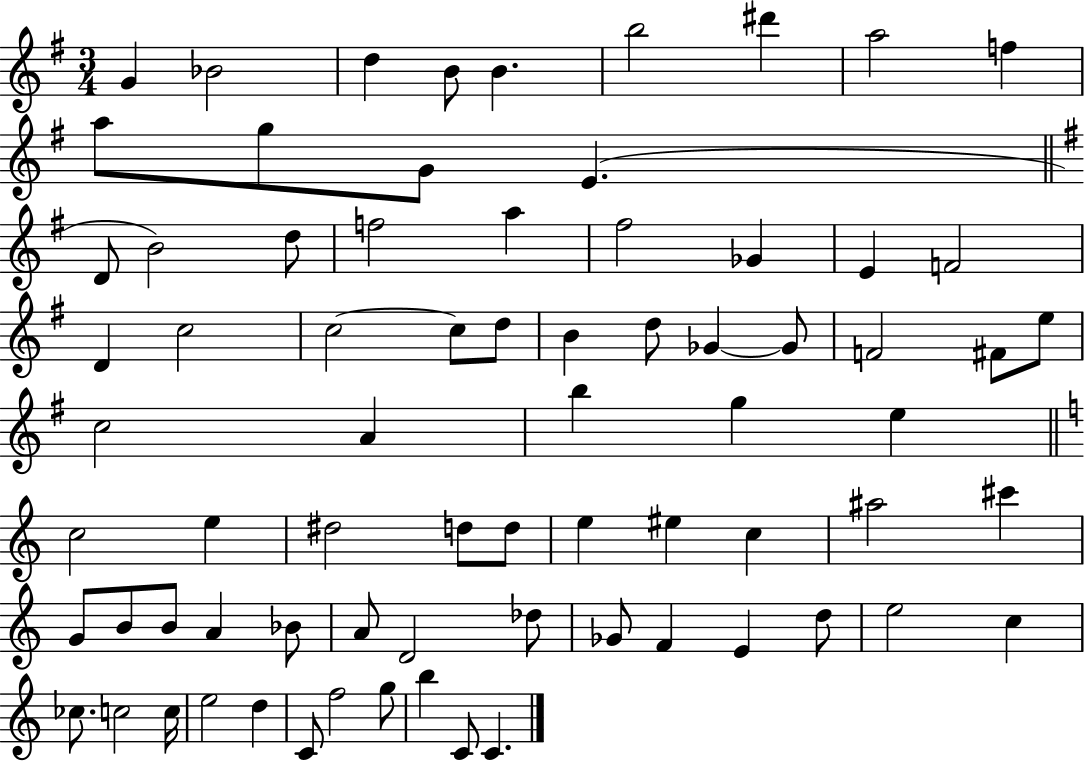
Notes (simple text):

G4/q Bb4/h D5/q B4/e B4/q. B5/h D#6/q A5/h F5/q A5/e G5/e G4/e E4/q. D4/e B4/h D5/e F5/h A5/q F#5/h Gb4/q E4/q F4/h D4/q C5/h C5/h C5/e D5/e B4/q D5/e Gb4/q Gb4/e F4/h F#4/e E5/e C5/h A4/q B5/q G5/q E5/q C5/h E5/q D#5/h D5/e D5/e E5/q E#5/q C5/q A#5/h C#6/q G4/e B4/e B4/e A4/q Bb4/e A4/e D4/h Db5/e Gb4/e F4/q E4/q D5/e E5/h C5/q Cb5/e. C5/h C5/s E5/h D5/q C4/e F5/h G5/e B5/q C4/e C4/q.